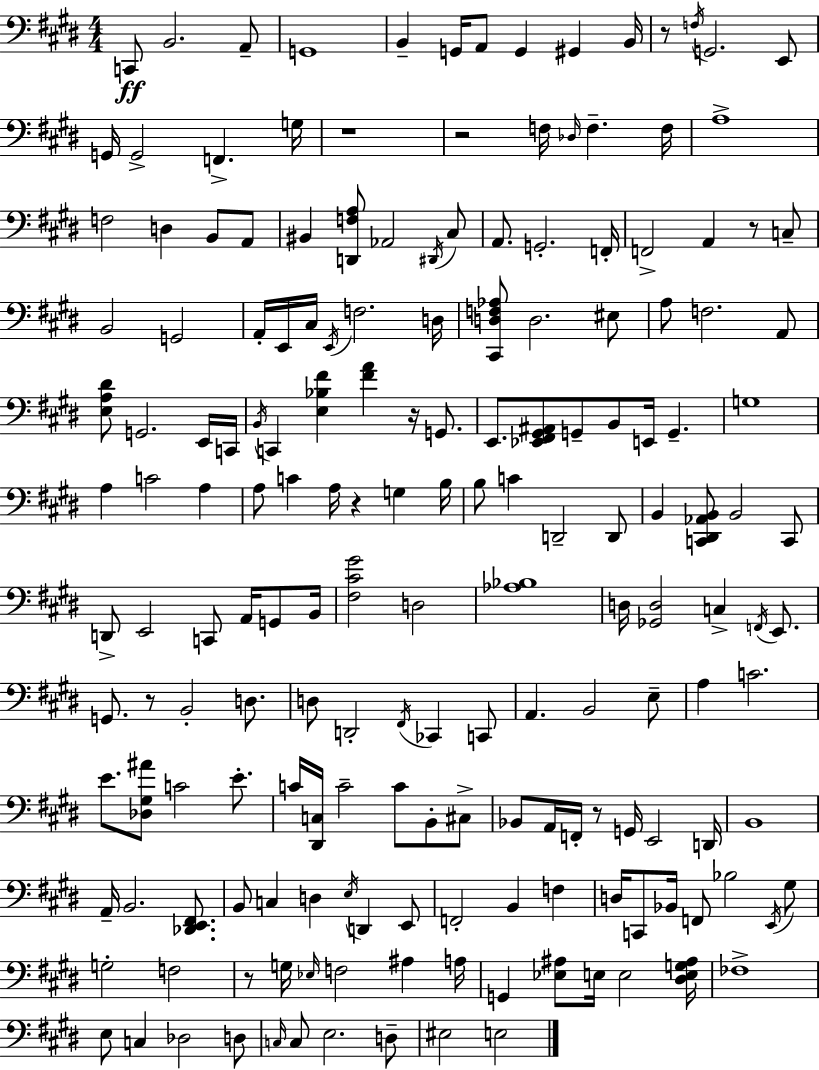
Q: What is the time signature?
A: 4/4